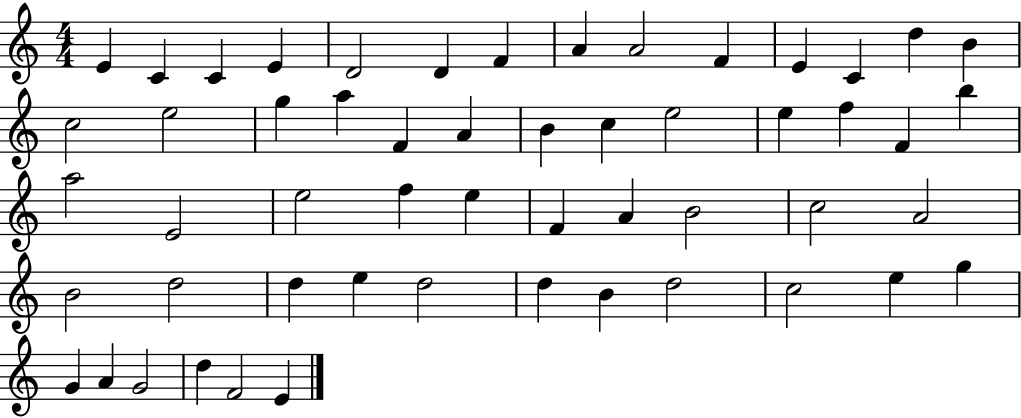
{
  \clef treble
  \numericTimeSignature
  \time 4/4
  \key c \major
  e'4 c'4 c'4 e'4 | d'2 d'4 f'4 | a'4 a'2 f'4 | e'4 c'4 d''4 b'4 | \break c''2 e''2 | g''4 a''4 f'4 a'4 | b'4 c''4 e''2 | e''4 f''4 f'4 b''4 | \break a''2 e'2 | e''2 f''4 e''4 | f'4 a'4 b'2 | c''2 a'2 | \break b'2 d''2 | d''4 e''4 d''2 | d''4 b'4 d''2 | c''2 e''4 g''4 | \break g'4 a'4 g'2 | d''4 f'2 e'4 | \bar "|."
}